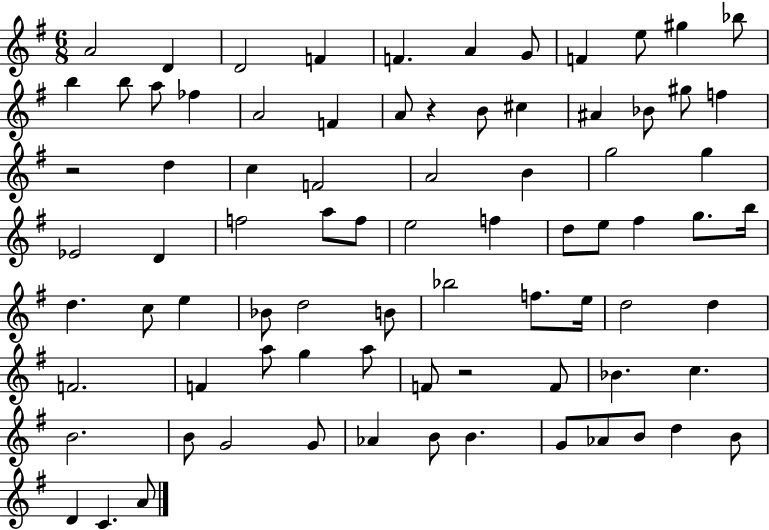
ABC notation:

X:1
T:
M:6/8
L:1/8
K:G
A4 D2 | D4 =F2 | =F3 A2 G | =F2 e ^g2 _b |
b2 b a _f2 | A4 =F2 | A z2 B ^c2 | ^A2 _B ^g =f2 |
z4 d2 | c2 =F4 | A4 B2 | g4 g2 |
_E4 D2 | =f4 a =f | e4 =f2 | d e f2 g3/2 b/2 |
d3 c e2 | _B d4 =B | _b4 =f3/2 e/2 | d4 d2 |
=F6 | =F2 a g2 a | =F z4 =F | _B3 c3 |
B6 | B G4 G | _A2 B B3 | G _A B d2 B |
D2 C3 A |]